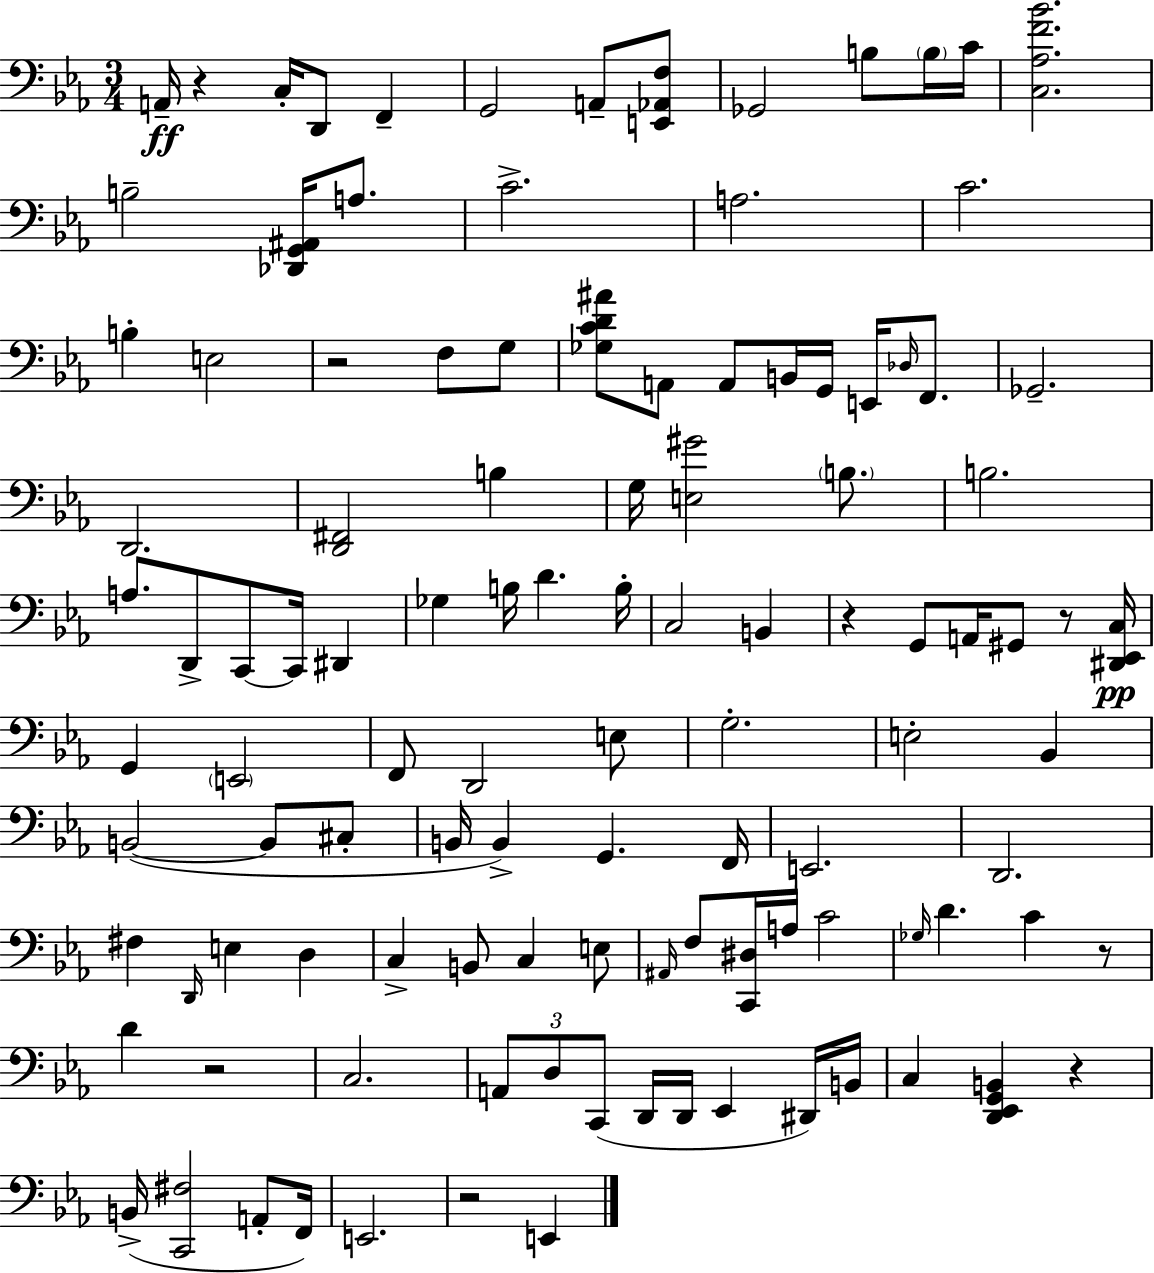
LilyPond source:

{
  \clef bass
  \numericTimeSignature
  \time 3/4
  \key c \minor
  a,16--\ff r4 c16-. d,8 f,4-- | g,2 a,8-- <e, aes, f>8 | ges,2 b8 \parenthesize b16 c'16 | <c aes f' bes'>2. | \break b2-- <des, g, ais,>16 a8. | c'2.-> | a2. | c'2. | \break b4-. e2 | r2 f8 g8 | <ges c' d' ais'>8 a,8 a,8 b,16 g,16 e,16 \grace { des16 } f,8. | ges,2.-- | \break d,2. | <d, fis,>2 b4 | g16 <e gis'>2 \parenthesize b8. | b2. | \break a8. d,8-> c,8~ c,16 dis,4 | ges4 b16 d'4. b16-. | c2 b,4 | r4 g,8 a,16 gis,8 r8 <dis, ees, c>16\pp | \break g,4 \parenthesize e,2 | f,8 d,2 e8 | g2.-. | e2-. bes,4 | \break b,2~( b,8 cis8-. | b,16 b,4->) g,4. f,16 | e,2. | d,2. | \break fis4 \grace { d,16 } e4 d4 | c4-> b,8 c4 e8 | \grace { ais,16 } f8 <c, dis>16 a16 c'2 | \grace { ges16 } d'4. c'4 r8 | \break d'4 r2 | c2. | \tuplet 3/2 { a,8 d8 c,8( } d,16 d,16 ees,4 dis,16) b,16 | c4 <d, ees, g, b,>4 r4 | \break b,16->( <c, fis>2 a,8-. f,16) | e,2. | r2 e,4 | \bar "|."
}